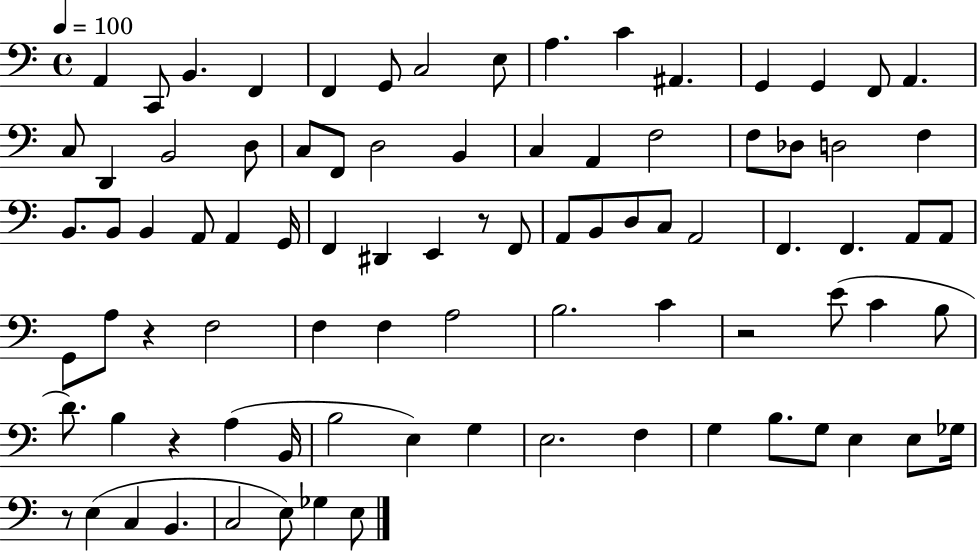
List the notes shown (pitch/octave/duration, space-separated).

A2/q C2/e B2/q. F2/q F2/q G2/e C3/h E3/e A3/q. C4/q A#2/q. G2/q G2/q F2/e A2/q. C3/e D2/q B2/h D3/e C3/e F2/e D3/h B2/q C3/q A2/q F3/h F3/e Db3/e D3/h F3/q B2/e. B2/e B2/q A2/e A2/q G2/s F2/q D#2/q E2/q R/e F2/e A2/e B2/e D3/e C3/e A2/h F2/q. F2/q. A2/e A2/e G2/e A3/e R/q F3/h F3/q F3/q A3/h B3/h. C4/q R/h E4/e C4/q B3/e D4/e. B3/q R/q A3/q B2/s B3/h E3/q G3/q E3/h. F3/q G3/q B3/e. G3/e E3/q E3/e Gb3/s R/e E3/q C3/q B2/q. C3/h E3/e Gb3/q E3/e